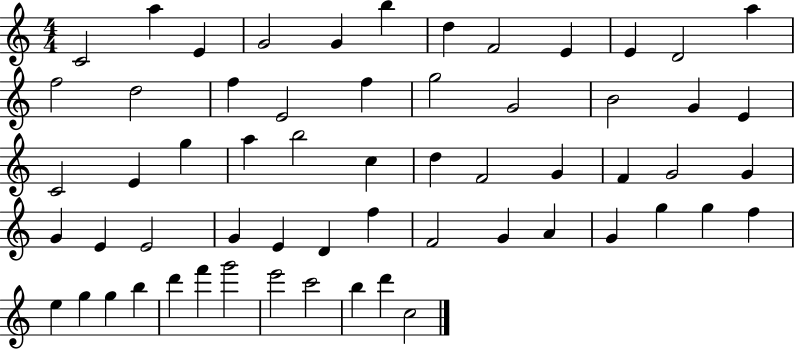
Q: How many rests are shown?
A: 0